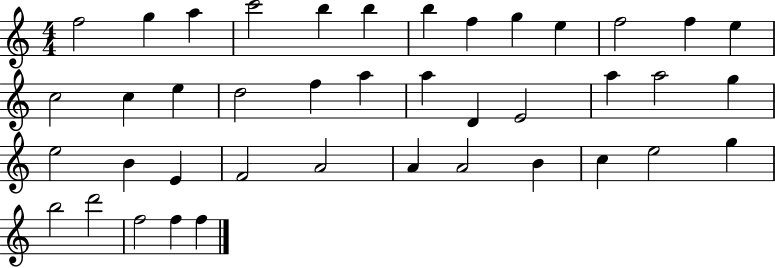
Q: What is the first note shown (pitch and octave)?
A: F5